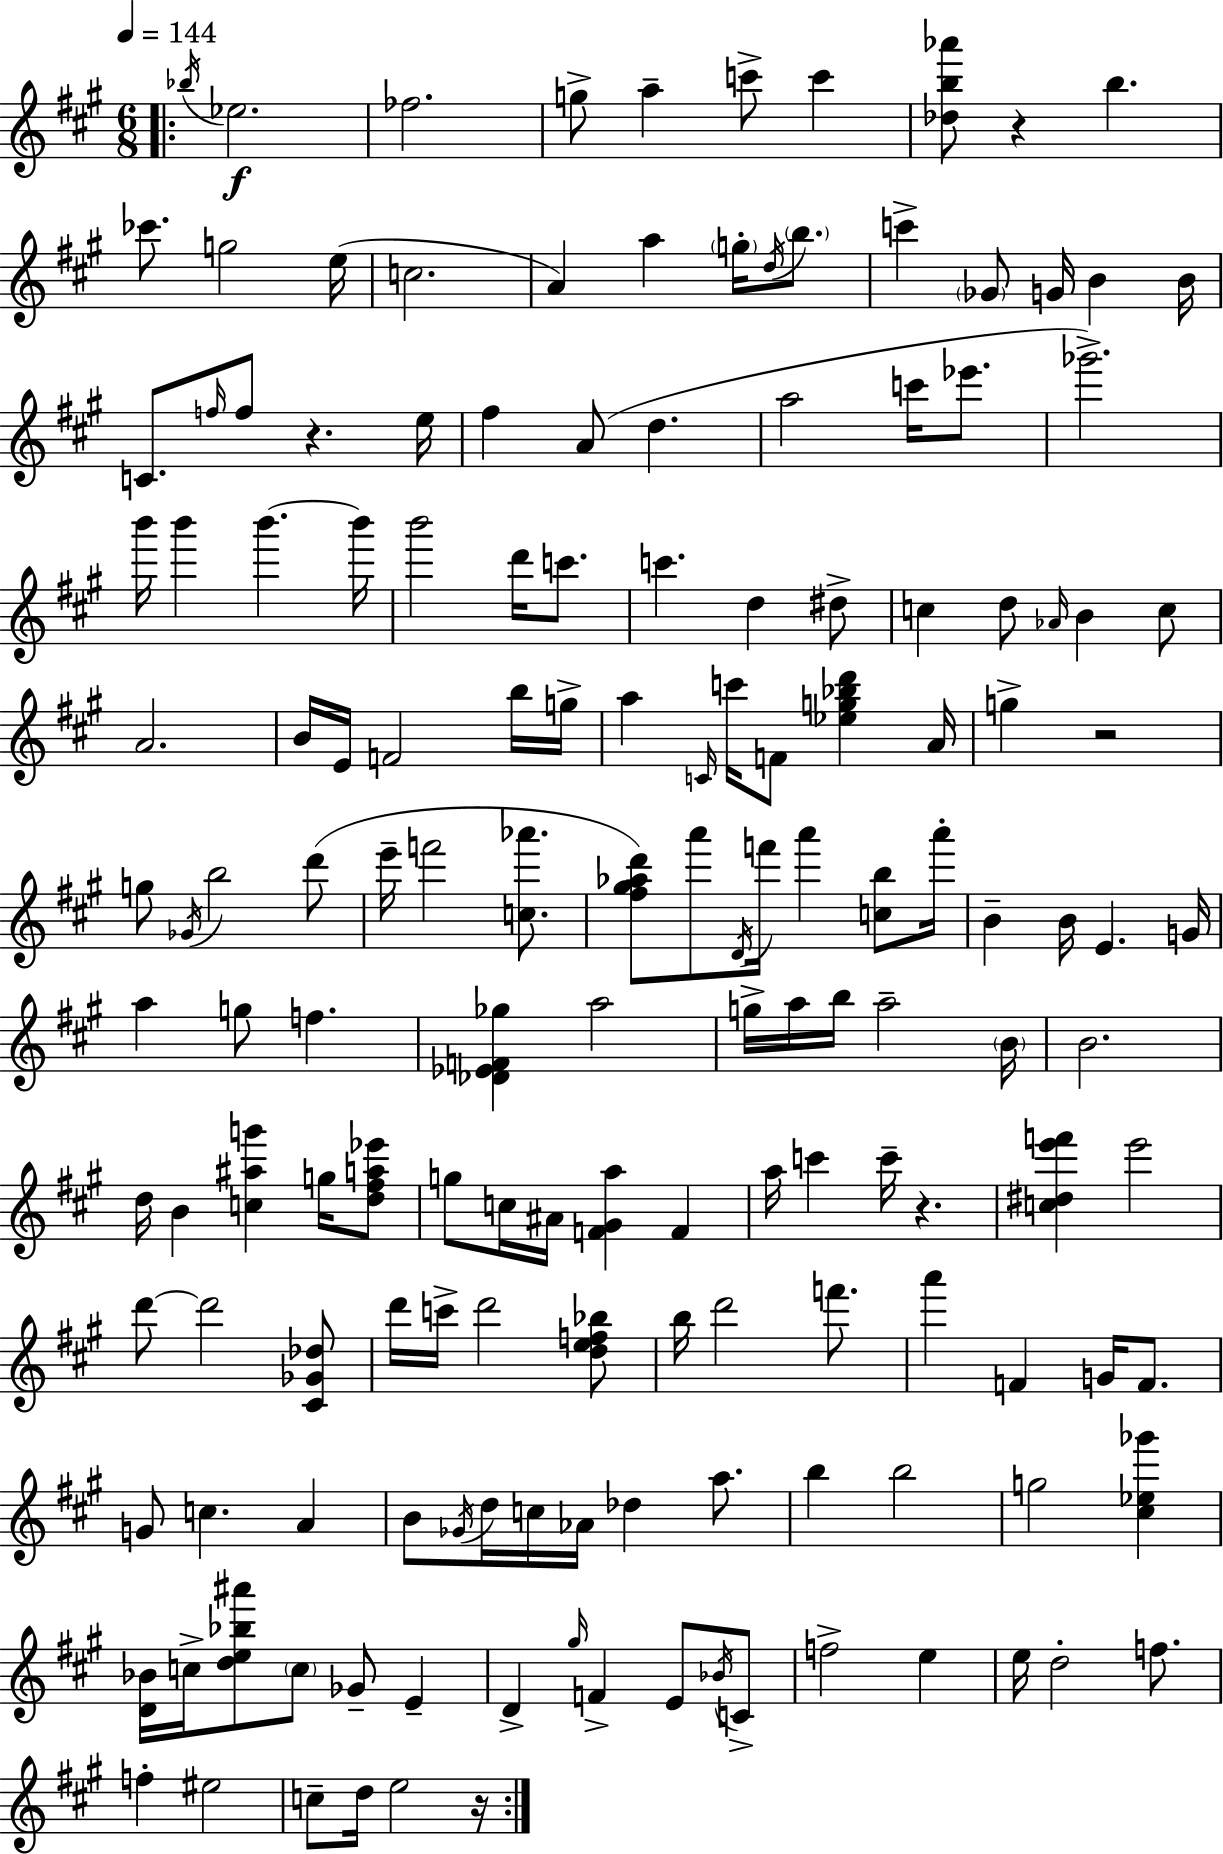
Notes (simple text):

{Bb5/s} Eb5/h. Fb5/h. G5/e A5/q C6/e C6/q [Db5,B5,Ab6]/e R/q B5/q. Cb6/e. G5/h E5/s C5/h. A4/q A5/q G5/s {D5/s} B5/e. C6/q Gb4/e G4/s B4/q B4/s C4/e. {F5/s} F5/e R/q. E5/s F#5/q A4/e D5/q. A5/h C6/s Eb6/e. Gb6/h. B6/s B6/q B6/q. B6/s B6/h D6/s C6/e. C6/q. D5/q D#5/e C5/q D5/e {Ab4/s} B4/q C5/e A4/h. B4/s E4/s F4/h B5/s G5/s A5/q {C4/s} C6/s F4/e [Eb5,G5,Bb5,D6]/q A4/s G5/q R/h G5/e {Gb4/s} B5/h D6/e E6/s F6/h [C5,Ab6]/e. [F#5,G#5,Ab5,D6]/e A6/e {D4/s} F6/s A6/q [C5,B5]/e A6/s B4/q B4/s E4/q. G4/s A5/q G5/e F5/q. [Db4,Eb4,F4,Gb5]/q A5/h G5/s A5/s B5/s A5/h B4/s B4/h. D5/s B4/q [C5,A#5,G6]/q G5/s [D5,F#5,A5,Eb6]/e G5/e C5/s A#4/s [F4,G#4,A5]/q F4/q A5/s C6/q C6/s R/q. [C5,D#5,E6,F6]/q E6/h D6/e D6/h [C#4,Gb4,Db5]/e D6/s C6/s D6/h [D5,E5,F5,Bb5]/e B5/s D6/h F6/e. A6/q F4/q G4/s F4/e. G4/e C5/q. A4/q B4/e {Gb4/s} D5/s C5/s Ab4/s Db5/q A5/e. B5/q B5/h G5/h [C#5,Eb5,Gb6]/q [D4,Bb4]/s C5/s [D5,E5,Bb5,A#6]/e C5/e Gb4/e E4/q D4/q {G#5/s} F4/q E4/e {Bb4/s} C4/e F5/h E5/q E5/s D5/h F5/e. F5/q E#5/h C5/e D5/s E5/h R/s